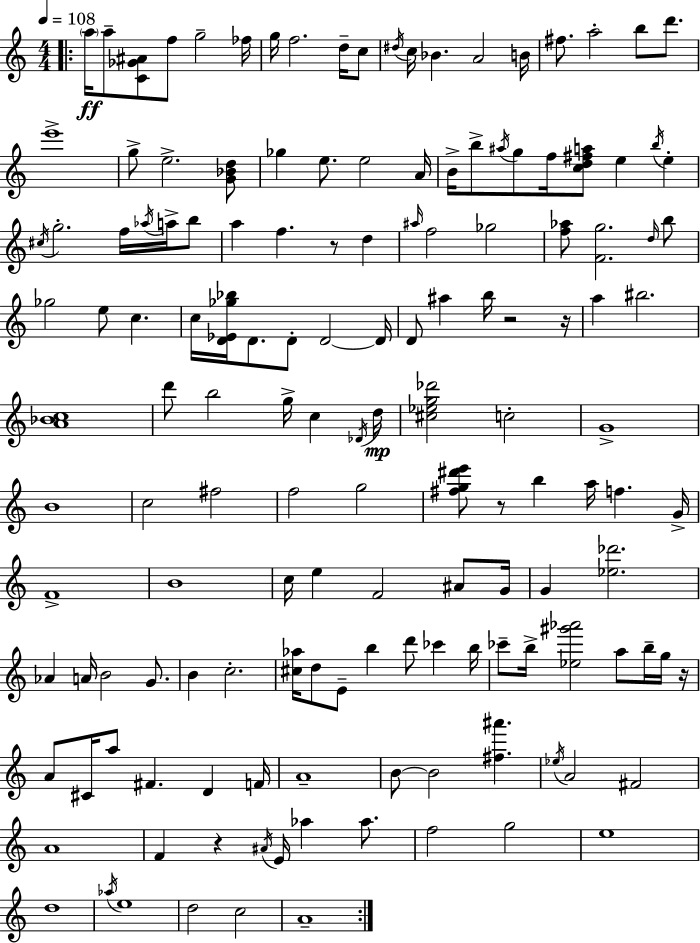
{
  \clef treble
  \numericTimeSignature
  \time 4/4
  \key a \minor
  \tempo 4 = 108
  \repeat volta 2 { \bar ".|:" \parenthesize a''16\ff a''8-- <c' ges' ais'>8 f''8 g''2-- fes''16 | g''16 f''2. d''16-- c''8 | \acciaccatura { dis''16 } c''16 bes'4. a'2 b'16 | fis''8. a''2-. b''8 d'''8. | \break e'''1-> | g''8-> e''2.-> <g' bes' d''>8 | ges''4 e''8. e''2 a'16 | b'16-> b''8-> \acciaccatura { ais''16 } g''8 f''16 <c'' d'' fis'' a''>8 e''4 \acciaccatura { b''16 } e''4-. | \break \acciaccatura { cis''16 } g''2.-. f''16 \acciaccatura { aes''16 } a''16-> b''8 | a''4 f''4. r8 d''4 | \grace { ais''16 } f''2 ges''2 | <f'' aes''>8 <f' g''>2. \grace { d''16 } b''8 | \break ges''2 e''8 c''4. | c''16 <d' ees' ges'' bes''>16 d'8. d'8-. d'2~ d'16 | d'8 ais''4 b''16 r2 r16 | a''4 bis''2. | \break <a' bes' c''>1 | d'''8 b''2 g''16-> c''4 \acciaccatura { des'16 }\mp d''16 | <cis'' ees'' g'' des'''>2 c''2-. | g'1-> | \break b'1 | c''2 fis''2 | f''2 g''2 | <fis'' g'' dis''' e'''>8 r8 b''4 a''16 f''4. g'16-> | \break f'1-> | b'1 | c''16 e''4 f'2 ais'8 g'16 | g'4 <ees'' des'''>2. | \break aes'4 a'16 b'2 g'8. | b'4 c''2.-. | <cis'' aes''>16 d''8 e'8-- b''4 d'''8 ces'''4 b''16 | ces'''8-- b''16-> <ees'' gis''' aes'''>2 a''8 b''16-- g''16 r16 | \break a'8 cis'16 a''8 fis'4. d'4 f'16 | a'1-- | b'8~ b'2 <fis'' ais'''>4. | \acciaccatura { ees''16 } a'2 fis'2 | \break a'1 | f'4 r4 \acciaccatura { ais'16 } e'16 aes''4 aes''8. | f''2 g''2 | e''1 | \break d''1 | \acciaccatura { aes''16 } e''1 | d''2 c''2 | a'1-- | \break }
}